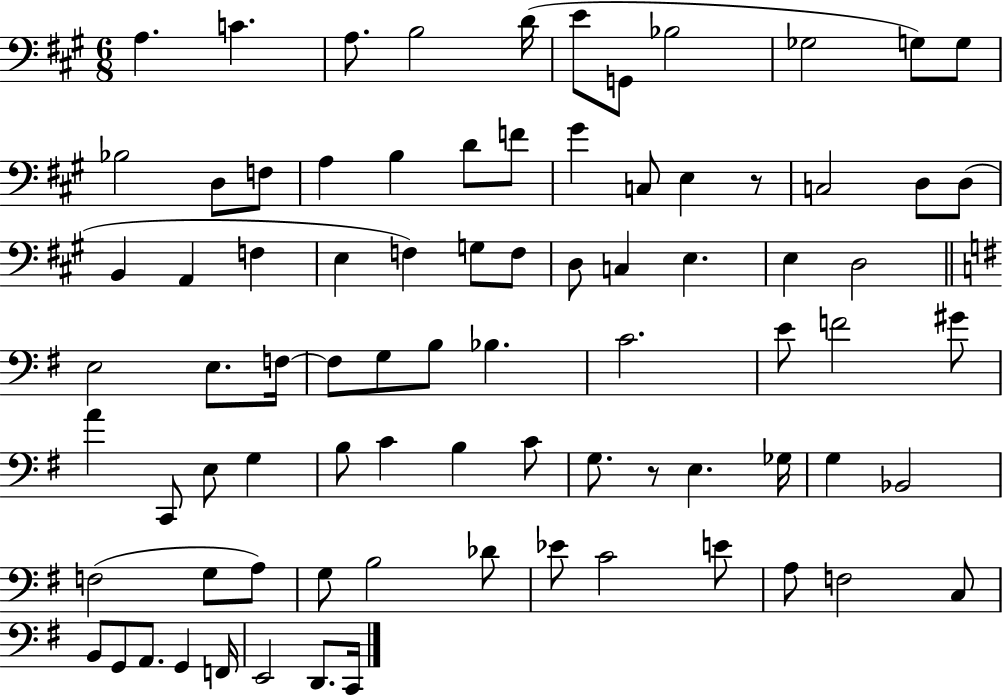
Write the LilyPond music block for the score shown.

{
  \clef bass
  \numericTimeSignature
  \time 6/8
  \key a \major
  a4. c'4. | a8. b2 d'16( | e'8 g,8 bes2 | ges2 g8) g8 | \break bes2 d8 f8 | a4 b4 d'8 f'8 | gis'4 c8 e4 r8 | c2 d8 d8( | \break b,4 a,4 f4 | e4 f4) g8 f8 | d8 c4 e4. | e4 d2 | \break \bar "||" \break \key g \major e2 e8. f16~ | f8 g8 b8 bes4. | c'2. | e'8 f'2 gis'8 | \break a'4 c,8 e8 g4 | b8 c'4 b4 c'8 | g8. r8 e4. ges16 | g4 bes,2 | \break f2( g8 a8) | g8 b2 des'8 | ees'8 c'2 e'8 | a8 f2 c8 | \break b,8 g,8 a,8. g,4 f,16 | e,2 d,8. c,16 | \bar "|."
}